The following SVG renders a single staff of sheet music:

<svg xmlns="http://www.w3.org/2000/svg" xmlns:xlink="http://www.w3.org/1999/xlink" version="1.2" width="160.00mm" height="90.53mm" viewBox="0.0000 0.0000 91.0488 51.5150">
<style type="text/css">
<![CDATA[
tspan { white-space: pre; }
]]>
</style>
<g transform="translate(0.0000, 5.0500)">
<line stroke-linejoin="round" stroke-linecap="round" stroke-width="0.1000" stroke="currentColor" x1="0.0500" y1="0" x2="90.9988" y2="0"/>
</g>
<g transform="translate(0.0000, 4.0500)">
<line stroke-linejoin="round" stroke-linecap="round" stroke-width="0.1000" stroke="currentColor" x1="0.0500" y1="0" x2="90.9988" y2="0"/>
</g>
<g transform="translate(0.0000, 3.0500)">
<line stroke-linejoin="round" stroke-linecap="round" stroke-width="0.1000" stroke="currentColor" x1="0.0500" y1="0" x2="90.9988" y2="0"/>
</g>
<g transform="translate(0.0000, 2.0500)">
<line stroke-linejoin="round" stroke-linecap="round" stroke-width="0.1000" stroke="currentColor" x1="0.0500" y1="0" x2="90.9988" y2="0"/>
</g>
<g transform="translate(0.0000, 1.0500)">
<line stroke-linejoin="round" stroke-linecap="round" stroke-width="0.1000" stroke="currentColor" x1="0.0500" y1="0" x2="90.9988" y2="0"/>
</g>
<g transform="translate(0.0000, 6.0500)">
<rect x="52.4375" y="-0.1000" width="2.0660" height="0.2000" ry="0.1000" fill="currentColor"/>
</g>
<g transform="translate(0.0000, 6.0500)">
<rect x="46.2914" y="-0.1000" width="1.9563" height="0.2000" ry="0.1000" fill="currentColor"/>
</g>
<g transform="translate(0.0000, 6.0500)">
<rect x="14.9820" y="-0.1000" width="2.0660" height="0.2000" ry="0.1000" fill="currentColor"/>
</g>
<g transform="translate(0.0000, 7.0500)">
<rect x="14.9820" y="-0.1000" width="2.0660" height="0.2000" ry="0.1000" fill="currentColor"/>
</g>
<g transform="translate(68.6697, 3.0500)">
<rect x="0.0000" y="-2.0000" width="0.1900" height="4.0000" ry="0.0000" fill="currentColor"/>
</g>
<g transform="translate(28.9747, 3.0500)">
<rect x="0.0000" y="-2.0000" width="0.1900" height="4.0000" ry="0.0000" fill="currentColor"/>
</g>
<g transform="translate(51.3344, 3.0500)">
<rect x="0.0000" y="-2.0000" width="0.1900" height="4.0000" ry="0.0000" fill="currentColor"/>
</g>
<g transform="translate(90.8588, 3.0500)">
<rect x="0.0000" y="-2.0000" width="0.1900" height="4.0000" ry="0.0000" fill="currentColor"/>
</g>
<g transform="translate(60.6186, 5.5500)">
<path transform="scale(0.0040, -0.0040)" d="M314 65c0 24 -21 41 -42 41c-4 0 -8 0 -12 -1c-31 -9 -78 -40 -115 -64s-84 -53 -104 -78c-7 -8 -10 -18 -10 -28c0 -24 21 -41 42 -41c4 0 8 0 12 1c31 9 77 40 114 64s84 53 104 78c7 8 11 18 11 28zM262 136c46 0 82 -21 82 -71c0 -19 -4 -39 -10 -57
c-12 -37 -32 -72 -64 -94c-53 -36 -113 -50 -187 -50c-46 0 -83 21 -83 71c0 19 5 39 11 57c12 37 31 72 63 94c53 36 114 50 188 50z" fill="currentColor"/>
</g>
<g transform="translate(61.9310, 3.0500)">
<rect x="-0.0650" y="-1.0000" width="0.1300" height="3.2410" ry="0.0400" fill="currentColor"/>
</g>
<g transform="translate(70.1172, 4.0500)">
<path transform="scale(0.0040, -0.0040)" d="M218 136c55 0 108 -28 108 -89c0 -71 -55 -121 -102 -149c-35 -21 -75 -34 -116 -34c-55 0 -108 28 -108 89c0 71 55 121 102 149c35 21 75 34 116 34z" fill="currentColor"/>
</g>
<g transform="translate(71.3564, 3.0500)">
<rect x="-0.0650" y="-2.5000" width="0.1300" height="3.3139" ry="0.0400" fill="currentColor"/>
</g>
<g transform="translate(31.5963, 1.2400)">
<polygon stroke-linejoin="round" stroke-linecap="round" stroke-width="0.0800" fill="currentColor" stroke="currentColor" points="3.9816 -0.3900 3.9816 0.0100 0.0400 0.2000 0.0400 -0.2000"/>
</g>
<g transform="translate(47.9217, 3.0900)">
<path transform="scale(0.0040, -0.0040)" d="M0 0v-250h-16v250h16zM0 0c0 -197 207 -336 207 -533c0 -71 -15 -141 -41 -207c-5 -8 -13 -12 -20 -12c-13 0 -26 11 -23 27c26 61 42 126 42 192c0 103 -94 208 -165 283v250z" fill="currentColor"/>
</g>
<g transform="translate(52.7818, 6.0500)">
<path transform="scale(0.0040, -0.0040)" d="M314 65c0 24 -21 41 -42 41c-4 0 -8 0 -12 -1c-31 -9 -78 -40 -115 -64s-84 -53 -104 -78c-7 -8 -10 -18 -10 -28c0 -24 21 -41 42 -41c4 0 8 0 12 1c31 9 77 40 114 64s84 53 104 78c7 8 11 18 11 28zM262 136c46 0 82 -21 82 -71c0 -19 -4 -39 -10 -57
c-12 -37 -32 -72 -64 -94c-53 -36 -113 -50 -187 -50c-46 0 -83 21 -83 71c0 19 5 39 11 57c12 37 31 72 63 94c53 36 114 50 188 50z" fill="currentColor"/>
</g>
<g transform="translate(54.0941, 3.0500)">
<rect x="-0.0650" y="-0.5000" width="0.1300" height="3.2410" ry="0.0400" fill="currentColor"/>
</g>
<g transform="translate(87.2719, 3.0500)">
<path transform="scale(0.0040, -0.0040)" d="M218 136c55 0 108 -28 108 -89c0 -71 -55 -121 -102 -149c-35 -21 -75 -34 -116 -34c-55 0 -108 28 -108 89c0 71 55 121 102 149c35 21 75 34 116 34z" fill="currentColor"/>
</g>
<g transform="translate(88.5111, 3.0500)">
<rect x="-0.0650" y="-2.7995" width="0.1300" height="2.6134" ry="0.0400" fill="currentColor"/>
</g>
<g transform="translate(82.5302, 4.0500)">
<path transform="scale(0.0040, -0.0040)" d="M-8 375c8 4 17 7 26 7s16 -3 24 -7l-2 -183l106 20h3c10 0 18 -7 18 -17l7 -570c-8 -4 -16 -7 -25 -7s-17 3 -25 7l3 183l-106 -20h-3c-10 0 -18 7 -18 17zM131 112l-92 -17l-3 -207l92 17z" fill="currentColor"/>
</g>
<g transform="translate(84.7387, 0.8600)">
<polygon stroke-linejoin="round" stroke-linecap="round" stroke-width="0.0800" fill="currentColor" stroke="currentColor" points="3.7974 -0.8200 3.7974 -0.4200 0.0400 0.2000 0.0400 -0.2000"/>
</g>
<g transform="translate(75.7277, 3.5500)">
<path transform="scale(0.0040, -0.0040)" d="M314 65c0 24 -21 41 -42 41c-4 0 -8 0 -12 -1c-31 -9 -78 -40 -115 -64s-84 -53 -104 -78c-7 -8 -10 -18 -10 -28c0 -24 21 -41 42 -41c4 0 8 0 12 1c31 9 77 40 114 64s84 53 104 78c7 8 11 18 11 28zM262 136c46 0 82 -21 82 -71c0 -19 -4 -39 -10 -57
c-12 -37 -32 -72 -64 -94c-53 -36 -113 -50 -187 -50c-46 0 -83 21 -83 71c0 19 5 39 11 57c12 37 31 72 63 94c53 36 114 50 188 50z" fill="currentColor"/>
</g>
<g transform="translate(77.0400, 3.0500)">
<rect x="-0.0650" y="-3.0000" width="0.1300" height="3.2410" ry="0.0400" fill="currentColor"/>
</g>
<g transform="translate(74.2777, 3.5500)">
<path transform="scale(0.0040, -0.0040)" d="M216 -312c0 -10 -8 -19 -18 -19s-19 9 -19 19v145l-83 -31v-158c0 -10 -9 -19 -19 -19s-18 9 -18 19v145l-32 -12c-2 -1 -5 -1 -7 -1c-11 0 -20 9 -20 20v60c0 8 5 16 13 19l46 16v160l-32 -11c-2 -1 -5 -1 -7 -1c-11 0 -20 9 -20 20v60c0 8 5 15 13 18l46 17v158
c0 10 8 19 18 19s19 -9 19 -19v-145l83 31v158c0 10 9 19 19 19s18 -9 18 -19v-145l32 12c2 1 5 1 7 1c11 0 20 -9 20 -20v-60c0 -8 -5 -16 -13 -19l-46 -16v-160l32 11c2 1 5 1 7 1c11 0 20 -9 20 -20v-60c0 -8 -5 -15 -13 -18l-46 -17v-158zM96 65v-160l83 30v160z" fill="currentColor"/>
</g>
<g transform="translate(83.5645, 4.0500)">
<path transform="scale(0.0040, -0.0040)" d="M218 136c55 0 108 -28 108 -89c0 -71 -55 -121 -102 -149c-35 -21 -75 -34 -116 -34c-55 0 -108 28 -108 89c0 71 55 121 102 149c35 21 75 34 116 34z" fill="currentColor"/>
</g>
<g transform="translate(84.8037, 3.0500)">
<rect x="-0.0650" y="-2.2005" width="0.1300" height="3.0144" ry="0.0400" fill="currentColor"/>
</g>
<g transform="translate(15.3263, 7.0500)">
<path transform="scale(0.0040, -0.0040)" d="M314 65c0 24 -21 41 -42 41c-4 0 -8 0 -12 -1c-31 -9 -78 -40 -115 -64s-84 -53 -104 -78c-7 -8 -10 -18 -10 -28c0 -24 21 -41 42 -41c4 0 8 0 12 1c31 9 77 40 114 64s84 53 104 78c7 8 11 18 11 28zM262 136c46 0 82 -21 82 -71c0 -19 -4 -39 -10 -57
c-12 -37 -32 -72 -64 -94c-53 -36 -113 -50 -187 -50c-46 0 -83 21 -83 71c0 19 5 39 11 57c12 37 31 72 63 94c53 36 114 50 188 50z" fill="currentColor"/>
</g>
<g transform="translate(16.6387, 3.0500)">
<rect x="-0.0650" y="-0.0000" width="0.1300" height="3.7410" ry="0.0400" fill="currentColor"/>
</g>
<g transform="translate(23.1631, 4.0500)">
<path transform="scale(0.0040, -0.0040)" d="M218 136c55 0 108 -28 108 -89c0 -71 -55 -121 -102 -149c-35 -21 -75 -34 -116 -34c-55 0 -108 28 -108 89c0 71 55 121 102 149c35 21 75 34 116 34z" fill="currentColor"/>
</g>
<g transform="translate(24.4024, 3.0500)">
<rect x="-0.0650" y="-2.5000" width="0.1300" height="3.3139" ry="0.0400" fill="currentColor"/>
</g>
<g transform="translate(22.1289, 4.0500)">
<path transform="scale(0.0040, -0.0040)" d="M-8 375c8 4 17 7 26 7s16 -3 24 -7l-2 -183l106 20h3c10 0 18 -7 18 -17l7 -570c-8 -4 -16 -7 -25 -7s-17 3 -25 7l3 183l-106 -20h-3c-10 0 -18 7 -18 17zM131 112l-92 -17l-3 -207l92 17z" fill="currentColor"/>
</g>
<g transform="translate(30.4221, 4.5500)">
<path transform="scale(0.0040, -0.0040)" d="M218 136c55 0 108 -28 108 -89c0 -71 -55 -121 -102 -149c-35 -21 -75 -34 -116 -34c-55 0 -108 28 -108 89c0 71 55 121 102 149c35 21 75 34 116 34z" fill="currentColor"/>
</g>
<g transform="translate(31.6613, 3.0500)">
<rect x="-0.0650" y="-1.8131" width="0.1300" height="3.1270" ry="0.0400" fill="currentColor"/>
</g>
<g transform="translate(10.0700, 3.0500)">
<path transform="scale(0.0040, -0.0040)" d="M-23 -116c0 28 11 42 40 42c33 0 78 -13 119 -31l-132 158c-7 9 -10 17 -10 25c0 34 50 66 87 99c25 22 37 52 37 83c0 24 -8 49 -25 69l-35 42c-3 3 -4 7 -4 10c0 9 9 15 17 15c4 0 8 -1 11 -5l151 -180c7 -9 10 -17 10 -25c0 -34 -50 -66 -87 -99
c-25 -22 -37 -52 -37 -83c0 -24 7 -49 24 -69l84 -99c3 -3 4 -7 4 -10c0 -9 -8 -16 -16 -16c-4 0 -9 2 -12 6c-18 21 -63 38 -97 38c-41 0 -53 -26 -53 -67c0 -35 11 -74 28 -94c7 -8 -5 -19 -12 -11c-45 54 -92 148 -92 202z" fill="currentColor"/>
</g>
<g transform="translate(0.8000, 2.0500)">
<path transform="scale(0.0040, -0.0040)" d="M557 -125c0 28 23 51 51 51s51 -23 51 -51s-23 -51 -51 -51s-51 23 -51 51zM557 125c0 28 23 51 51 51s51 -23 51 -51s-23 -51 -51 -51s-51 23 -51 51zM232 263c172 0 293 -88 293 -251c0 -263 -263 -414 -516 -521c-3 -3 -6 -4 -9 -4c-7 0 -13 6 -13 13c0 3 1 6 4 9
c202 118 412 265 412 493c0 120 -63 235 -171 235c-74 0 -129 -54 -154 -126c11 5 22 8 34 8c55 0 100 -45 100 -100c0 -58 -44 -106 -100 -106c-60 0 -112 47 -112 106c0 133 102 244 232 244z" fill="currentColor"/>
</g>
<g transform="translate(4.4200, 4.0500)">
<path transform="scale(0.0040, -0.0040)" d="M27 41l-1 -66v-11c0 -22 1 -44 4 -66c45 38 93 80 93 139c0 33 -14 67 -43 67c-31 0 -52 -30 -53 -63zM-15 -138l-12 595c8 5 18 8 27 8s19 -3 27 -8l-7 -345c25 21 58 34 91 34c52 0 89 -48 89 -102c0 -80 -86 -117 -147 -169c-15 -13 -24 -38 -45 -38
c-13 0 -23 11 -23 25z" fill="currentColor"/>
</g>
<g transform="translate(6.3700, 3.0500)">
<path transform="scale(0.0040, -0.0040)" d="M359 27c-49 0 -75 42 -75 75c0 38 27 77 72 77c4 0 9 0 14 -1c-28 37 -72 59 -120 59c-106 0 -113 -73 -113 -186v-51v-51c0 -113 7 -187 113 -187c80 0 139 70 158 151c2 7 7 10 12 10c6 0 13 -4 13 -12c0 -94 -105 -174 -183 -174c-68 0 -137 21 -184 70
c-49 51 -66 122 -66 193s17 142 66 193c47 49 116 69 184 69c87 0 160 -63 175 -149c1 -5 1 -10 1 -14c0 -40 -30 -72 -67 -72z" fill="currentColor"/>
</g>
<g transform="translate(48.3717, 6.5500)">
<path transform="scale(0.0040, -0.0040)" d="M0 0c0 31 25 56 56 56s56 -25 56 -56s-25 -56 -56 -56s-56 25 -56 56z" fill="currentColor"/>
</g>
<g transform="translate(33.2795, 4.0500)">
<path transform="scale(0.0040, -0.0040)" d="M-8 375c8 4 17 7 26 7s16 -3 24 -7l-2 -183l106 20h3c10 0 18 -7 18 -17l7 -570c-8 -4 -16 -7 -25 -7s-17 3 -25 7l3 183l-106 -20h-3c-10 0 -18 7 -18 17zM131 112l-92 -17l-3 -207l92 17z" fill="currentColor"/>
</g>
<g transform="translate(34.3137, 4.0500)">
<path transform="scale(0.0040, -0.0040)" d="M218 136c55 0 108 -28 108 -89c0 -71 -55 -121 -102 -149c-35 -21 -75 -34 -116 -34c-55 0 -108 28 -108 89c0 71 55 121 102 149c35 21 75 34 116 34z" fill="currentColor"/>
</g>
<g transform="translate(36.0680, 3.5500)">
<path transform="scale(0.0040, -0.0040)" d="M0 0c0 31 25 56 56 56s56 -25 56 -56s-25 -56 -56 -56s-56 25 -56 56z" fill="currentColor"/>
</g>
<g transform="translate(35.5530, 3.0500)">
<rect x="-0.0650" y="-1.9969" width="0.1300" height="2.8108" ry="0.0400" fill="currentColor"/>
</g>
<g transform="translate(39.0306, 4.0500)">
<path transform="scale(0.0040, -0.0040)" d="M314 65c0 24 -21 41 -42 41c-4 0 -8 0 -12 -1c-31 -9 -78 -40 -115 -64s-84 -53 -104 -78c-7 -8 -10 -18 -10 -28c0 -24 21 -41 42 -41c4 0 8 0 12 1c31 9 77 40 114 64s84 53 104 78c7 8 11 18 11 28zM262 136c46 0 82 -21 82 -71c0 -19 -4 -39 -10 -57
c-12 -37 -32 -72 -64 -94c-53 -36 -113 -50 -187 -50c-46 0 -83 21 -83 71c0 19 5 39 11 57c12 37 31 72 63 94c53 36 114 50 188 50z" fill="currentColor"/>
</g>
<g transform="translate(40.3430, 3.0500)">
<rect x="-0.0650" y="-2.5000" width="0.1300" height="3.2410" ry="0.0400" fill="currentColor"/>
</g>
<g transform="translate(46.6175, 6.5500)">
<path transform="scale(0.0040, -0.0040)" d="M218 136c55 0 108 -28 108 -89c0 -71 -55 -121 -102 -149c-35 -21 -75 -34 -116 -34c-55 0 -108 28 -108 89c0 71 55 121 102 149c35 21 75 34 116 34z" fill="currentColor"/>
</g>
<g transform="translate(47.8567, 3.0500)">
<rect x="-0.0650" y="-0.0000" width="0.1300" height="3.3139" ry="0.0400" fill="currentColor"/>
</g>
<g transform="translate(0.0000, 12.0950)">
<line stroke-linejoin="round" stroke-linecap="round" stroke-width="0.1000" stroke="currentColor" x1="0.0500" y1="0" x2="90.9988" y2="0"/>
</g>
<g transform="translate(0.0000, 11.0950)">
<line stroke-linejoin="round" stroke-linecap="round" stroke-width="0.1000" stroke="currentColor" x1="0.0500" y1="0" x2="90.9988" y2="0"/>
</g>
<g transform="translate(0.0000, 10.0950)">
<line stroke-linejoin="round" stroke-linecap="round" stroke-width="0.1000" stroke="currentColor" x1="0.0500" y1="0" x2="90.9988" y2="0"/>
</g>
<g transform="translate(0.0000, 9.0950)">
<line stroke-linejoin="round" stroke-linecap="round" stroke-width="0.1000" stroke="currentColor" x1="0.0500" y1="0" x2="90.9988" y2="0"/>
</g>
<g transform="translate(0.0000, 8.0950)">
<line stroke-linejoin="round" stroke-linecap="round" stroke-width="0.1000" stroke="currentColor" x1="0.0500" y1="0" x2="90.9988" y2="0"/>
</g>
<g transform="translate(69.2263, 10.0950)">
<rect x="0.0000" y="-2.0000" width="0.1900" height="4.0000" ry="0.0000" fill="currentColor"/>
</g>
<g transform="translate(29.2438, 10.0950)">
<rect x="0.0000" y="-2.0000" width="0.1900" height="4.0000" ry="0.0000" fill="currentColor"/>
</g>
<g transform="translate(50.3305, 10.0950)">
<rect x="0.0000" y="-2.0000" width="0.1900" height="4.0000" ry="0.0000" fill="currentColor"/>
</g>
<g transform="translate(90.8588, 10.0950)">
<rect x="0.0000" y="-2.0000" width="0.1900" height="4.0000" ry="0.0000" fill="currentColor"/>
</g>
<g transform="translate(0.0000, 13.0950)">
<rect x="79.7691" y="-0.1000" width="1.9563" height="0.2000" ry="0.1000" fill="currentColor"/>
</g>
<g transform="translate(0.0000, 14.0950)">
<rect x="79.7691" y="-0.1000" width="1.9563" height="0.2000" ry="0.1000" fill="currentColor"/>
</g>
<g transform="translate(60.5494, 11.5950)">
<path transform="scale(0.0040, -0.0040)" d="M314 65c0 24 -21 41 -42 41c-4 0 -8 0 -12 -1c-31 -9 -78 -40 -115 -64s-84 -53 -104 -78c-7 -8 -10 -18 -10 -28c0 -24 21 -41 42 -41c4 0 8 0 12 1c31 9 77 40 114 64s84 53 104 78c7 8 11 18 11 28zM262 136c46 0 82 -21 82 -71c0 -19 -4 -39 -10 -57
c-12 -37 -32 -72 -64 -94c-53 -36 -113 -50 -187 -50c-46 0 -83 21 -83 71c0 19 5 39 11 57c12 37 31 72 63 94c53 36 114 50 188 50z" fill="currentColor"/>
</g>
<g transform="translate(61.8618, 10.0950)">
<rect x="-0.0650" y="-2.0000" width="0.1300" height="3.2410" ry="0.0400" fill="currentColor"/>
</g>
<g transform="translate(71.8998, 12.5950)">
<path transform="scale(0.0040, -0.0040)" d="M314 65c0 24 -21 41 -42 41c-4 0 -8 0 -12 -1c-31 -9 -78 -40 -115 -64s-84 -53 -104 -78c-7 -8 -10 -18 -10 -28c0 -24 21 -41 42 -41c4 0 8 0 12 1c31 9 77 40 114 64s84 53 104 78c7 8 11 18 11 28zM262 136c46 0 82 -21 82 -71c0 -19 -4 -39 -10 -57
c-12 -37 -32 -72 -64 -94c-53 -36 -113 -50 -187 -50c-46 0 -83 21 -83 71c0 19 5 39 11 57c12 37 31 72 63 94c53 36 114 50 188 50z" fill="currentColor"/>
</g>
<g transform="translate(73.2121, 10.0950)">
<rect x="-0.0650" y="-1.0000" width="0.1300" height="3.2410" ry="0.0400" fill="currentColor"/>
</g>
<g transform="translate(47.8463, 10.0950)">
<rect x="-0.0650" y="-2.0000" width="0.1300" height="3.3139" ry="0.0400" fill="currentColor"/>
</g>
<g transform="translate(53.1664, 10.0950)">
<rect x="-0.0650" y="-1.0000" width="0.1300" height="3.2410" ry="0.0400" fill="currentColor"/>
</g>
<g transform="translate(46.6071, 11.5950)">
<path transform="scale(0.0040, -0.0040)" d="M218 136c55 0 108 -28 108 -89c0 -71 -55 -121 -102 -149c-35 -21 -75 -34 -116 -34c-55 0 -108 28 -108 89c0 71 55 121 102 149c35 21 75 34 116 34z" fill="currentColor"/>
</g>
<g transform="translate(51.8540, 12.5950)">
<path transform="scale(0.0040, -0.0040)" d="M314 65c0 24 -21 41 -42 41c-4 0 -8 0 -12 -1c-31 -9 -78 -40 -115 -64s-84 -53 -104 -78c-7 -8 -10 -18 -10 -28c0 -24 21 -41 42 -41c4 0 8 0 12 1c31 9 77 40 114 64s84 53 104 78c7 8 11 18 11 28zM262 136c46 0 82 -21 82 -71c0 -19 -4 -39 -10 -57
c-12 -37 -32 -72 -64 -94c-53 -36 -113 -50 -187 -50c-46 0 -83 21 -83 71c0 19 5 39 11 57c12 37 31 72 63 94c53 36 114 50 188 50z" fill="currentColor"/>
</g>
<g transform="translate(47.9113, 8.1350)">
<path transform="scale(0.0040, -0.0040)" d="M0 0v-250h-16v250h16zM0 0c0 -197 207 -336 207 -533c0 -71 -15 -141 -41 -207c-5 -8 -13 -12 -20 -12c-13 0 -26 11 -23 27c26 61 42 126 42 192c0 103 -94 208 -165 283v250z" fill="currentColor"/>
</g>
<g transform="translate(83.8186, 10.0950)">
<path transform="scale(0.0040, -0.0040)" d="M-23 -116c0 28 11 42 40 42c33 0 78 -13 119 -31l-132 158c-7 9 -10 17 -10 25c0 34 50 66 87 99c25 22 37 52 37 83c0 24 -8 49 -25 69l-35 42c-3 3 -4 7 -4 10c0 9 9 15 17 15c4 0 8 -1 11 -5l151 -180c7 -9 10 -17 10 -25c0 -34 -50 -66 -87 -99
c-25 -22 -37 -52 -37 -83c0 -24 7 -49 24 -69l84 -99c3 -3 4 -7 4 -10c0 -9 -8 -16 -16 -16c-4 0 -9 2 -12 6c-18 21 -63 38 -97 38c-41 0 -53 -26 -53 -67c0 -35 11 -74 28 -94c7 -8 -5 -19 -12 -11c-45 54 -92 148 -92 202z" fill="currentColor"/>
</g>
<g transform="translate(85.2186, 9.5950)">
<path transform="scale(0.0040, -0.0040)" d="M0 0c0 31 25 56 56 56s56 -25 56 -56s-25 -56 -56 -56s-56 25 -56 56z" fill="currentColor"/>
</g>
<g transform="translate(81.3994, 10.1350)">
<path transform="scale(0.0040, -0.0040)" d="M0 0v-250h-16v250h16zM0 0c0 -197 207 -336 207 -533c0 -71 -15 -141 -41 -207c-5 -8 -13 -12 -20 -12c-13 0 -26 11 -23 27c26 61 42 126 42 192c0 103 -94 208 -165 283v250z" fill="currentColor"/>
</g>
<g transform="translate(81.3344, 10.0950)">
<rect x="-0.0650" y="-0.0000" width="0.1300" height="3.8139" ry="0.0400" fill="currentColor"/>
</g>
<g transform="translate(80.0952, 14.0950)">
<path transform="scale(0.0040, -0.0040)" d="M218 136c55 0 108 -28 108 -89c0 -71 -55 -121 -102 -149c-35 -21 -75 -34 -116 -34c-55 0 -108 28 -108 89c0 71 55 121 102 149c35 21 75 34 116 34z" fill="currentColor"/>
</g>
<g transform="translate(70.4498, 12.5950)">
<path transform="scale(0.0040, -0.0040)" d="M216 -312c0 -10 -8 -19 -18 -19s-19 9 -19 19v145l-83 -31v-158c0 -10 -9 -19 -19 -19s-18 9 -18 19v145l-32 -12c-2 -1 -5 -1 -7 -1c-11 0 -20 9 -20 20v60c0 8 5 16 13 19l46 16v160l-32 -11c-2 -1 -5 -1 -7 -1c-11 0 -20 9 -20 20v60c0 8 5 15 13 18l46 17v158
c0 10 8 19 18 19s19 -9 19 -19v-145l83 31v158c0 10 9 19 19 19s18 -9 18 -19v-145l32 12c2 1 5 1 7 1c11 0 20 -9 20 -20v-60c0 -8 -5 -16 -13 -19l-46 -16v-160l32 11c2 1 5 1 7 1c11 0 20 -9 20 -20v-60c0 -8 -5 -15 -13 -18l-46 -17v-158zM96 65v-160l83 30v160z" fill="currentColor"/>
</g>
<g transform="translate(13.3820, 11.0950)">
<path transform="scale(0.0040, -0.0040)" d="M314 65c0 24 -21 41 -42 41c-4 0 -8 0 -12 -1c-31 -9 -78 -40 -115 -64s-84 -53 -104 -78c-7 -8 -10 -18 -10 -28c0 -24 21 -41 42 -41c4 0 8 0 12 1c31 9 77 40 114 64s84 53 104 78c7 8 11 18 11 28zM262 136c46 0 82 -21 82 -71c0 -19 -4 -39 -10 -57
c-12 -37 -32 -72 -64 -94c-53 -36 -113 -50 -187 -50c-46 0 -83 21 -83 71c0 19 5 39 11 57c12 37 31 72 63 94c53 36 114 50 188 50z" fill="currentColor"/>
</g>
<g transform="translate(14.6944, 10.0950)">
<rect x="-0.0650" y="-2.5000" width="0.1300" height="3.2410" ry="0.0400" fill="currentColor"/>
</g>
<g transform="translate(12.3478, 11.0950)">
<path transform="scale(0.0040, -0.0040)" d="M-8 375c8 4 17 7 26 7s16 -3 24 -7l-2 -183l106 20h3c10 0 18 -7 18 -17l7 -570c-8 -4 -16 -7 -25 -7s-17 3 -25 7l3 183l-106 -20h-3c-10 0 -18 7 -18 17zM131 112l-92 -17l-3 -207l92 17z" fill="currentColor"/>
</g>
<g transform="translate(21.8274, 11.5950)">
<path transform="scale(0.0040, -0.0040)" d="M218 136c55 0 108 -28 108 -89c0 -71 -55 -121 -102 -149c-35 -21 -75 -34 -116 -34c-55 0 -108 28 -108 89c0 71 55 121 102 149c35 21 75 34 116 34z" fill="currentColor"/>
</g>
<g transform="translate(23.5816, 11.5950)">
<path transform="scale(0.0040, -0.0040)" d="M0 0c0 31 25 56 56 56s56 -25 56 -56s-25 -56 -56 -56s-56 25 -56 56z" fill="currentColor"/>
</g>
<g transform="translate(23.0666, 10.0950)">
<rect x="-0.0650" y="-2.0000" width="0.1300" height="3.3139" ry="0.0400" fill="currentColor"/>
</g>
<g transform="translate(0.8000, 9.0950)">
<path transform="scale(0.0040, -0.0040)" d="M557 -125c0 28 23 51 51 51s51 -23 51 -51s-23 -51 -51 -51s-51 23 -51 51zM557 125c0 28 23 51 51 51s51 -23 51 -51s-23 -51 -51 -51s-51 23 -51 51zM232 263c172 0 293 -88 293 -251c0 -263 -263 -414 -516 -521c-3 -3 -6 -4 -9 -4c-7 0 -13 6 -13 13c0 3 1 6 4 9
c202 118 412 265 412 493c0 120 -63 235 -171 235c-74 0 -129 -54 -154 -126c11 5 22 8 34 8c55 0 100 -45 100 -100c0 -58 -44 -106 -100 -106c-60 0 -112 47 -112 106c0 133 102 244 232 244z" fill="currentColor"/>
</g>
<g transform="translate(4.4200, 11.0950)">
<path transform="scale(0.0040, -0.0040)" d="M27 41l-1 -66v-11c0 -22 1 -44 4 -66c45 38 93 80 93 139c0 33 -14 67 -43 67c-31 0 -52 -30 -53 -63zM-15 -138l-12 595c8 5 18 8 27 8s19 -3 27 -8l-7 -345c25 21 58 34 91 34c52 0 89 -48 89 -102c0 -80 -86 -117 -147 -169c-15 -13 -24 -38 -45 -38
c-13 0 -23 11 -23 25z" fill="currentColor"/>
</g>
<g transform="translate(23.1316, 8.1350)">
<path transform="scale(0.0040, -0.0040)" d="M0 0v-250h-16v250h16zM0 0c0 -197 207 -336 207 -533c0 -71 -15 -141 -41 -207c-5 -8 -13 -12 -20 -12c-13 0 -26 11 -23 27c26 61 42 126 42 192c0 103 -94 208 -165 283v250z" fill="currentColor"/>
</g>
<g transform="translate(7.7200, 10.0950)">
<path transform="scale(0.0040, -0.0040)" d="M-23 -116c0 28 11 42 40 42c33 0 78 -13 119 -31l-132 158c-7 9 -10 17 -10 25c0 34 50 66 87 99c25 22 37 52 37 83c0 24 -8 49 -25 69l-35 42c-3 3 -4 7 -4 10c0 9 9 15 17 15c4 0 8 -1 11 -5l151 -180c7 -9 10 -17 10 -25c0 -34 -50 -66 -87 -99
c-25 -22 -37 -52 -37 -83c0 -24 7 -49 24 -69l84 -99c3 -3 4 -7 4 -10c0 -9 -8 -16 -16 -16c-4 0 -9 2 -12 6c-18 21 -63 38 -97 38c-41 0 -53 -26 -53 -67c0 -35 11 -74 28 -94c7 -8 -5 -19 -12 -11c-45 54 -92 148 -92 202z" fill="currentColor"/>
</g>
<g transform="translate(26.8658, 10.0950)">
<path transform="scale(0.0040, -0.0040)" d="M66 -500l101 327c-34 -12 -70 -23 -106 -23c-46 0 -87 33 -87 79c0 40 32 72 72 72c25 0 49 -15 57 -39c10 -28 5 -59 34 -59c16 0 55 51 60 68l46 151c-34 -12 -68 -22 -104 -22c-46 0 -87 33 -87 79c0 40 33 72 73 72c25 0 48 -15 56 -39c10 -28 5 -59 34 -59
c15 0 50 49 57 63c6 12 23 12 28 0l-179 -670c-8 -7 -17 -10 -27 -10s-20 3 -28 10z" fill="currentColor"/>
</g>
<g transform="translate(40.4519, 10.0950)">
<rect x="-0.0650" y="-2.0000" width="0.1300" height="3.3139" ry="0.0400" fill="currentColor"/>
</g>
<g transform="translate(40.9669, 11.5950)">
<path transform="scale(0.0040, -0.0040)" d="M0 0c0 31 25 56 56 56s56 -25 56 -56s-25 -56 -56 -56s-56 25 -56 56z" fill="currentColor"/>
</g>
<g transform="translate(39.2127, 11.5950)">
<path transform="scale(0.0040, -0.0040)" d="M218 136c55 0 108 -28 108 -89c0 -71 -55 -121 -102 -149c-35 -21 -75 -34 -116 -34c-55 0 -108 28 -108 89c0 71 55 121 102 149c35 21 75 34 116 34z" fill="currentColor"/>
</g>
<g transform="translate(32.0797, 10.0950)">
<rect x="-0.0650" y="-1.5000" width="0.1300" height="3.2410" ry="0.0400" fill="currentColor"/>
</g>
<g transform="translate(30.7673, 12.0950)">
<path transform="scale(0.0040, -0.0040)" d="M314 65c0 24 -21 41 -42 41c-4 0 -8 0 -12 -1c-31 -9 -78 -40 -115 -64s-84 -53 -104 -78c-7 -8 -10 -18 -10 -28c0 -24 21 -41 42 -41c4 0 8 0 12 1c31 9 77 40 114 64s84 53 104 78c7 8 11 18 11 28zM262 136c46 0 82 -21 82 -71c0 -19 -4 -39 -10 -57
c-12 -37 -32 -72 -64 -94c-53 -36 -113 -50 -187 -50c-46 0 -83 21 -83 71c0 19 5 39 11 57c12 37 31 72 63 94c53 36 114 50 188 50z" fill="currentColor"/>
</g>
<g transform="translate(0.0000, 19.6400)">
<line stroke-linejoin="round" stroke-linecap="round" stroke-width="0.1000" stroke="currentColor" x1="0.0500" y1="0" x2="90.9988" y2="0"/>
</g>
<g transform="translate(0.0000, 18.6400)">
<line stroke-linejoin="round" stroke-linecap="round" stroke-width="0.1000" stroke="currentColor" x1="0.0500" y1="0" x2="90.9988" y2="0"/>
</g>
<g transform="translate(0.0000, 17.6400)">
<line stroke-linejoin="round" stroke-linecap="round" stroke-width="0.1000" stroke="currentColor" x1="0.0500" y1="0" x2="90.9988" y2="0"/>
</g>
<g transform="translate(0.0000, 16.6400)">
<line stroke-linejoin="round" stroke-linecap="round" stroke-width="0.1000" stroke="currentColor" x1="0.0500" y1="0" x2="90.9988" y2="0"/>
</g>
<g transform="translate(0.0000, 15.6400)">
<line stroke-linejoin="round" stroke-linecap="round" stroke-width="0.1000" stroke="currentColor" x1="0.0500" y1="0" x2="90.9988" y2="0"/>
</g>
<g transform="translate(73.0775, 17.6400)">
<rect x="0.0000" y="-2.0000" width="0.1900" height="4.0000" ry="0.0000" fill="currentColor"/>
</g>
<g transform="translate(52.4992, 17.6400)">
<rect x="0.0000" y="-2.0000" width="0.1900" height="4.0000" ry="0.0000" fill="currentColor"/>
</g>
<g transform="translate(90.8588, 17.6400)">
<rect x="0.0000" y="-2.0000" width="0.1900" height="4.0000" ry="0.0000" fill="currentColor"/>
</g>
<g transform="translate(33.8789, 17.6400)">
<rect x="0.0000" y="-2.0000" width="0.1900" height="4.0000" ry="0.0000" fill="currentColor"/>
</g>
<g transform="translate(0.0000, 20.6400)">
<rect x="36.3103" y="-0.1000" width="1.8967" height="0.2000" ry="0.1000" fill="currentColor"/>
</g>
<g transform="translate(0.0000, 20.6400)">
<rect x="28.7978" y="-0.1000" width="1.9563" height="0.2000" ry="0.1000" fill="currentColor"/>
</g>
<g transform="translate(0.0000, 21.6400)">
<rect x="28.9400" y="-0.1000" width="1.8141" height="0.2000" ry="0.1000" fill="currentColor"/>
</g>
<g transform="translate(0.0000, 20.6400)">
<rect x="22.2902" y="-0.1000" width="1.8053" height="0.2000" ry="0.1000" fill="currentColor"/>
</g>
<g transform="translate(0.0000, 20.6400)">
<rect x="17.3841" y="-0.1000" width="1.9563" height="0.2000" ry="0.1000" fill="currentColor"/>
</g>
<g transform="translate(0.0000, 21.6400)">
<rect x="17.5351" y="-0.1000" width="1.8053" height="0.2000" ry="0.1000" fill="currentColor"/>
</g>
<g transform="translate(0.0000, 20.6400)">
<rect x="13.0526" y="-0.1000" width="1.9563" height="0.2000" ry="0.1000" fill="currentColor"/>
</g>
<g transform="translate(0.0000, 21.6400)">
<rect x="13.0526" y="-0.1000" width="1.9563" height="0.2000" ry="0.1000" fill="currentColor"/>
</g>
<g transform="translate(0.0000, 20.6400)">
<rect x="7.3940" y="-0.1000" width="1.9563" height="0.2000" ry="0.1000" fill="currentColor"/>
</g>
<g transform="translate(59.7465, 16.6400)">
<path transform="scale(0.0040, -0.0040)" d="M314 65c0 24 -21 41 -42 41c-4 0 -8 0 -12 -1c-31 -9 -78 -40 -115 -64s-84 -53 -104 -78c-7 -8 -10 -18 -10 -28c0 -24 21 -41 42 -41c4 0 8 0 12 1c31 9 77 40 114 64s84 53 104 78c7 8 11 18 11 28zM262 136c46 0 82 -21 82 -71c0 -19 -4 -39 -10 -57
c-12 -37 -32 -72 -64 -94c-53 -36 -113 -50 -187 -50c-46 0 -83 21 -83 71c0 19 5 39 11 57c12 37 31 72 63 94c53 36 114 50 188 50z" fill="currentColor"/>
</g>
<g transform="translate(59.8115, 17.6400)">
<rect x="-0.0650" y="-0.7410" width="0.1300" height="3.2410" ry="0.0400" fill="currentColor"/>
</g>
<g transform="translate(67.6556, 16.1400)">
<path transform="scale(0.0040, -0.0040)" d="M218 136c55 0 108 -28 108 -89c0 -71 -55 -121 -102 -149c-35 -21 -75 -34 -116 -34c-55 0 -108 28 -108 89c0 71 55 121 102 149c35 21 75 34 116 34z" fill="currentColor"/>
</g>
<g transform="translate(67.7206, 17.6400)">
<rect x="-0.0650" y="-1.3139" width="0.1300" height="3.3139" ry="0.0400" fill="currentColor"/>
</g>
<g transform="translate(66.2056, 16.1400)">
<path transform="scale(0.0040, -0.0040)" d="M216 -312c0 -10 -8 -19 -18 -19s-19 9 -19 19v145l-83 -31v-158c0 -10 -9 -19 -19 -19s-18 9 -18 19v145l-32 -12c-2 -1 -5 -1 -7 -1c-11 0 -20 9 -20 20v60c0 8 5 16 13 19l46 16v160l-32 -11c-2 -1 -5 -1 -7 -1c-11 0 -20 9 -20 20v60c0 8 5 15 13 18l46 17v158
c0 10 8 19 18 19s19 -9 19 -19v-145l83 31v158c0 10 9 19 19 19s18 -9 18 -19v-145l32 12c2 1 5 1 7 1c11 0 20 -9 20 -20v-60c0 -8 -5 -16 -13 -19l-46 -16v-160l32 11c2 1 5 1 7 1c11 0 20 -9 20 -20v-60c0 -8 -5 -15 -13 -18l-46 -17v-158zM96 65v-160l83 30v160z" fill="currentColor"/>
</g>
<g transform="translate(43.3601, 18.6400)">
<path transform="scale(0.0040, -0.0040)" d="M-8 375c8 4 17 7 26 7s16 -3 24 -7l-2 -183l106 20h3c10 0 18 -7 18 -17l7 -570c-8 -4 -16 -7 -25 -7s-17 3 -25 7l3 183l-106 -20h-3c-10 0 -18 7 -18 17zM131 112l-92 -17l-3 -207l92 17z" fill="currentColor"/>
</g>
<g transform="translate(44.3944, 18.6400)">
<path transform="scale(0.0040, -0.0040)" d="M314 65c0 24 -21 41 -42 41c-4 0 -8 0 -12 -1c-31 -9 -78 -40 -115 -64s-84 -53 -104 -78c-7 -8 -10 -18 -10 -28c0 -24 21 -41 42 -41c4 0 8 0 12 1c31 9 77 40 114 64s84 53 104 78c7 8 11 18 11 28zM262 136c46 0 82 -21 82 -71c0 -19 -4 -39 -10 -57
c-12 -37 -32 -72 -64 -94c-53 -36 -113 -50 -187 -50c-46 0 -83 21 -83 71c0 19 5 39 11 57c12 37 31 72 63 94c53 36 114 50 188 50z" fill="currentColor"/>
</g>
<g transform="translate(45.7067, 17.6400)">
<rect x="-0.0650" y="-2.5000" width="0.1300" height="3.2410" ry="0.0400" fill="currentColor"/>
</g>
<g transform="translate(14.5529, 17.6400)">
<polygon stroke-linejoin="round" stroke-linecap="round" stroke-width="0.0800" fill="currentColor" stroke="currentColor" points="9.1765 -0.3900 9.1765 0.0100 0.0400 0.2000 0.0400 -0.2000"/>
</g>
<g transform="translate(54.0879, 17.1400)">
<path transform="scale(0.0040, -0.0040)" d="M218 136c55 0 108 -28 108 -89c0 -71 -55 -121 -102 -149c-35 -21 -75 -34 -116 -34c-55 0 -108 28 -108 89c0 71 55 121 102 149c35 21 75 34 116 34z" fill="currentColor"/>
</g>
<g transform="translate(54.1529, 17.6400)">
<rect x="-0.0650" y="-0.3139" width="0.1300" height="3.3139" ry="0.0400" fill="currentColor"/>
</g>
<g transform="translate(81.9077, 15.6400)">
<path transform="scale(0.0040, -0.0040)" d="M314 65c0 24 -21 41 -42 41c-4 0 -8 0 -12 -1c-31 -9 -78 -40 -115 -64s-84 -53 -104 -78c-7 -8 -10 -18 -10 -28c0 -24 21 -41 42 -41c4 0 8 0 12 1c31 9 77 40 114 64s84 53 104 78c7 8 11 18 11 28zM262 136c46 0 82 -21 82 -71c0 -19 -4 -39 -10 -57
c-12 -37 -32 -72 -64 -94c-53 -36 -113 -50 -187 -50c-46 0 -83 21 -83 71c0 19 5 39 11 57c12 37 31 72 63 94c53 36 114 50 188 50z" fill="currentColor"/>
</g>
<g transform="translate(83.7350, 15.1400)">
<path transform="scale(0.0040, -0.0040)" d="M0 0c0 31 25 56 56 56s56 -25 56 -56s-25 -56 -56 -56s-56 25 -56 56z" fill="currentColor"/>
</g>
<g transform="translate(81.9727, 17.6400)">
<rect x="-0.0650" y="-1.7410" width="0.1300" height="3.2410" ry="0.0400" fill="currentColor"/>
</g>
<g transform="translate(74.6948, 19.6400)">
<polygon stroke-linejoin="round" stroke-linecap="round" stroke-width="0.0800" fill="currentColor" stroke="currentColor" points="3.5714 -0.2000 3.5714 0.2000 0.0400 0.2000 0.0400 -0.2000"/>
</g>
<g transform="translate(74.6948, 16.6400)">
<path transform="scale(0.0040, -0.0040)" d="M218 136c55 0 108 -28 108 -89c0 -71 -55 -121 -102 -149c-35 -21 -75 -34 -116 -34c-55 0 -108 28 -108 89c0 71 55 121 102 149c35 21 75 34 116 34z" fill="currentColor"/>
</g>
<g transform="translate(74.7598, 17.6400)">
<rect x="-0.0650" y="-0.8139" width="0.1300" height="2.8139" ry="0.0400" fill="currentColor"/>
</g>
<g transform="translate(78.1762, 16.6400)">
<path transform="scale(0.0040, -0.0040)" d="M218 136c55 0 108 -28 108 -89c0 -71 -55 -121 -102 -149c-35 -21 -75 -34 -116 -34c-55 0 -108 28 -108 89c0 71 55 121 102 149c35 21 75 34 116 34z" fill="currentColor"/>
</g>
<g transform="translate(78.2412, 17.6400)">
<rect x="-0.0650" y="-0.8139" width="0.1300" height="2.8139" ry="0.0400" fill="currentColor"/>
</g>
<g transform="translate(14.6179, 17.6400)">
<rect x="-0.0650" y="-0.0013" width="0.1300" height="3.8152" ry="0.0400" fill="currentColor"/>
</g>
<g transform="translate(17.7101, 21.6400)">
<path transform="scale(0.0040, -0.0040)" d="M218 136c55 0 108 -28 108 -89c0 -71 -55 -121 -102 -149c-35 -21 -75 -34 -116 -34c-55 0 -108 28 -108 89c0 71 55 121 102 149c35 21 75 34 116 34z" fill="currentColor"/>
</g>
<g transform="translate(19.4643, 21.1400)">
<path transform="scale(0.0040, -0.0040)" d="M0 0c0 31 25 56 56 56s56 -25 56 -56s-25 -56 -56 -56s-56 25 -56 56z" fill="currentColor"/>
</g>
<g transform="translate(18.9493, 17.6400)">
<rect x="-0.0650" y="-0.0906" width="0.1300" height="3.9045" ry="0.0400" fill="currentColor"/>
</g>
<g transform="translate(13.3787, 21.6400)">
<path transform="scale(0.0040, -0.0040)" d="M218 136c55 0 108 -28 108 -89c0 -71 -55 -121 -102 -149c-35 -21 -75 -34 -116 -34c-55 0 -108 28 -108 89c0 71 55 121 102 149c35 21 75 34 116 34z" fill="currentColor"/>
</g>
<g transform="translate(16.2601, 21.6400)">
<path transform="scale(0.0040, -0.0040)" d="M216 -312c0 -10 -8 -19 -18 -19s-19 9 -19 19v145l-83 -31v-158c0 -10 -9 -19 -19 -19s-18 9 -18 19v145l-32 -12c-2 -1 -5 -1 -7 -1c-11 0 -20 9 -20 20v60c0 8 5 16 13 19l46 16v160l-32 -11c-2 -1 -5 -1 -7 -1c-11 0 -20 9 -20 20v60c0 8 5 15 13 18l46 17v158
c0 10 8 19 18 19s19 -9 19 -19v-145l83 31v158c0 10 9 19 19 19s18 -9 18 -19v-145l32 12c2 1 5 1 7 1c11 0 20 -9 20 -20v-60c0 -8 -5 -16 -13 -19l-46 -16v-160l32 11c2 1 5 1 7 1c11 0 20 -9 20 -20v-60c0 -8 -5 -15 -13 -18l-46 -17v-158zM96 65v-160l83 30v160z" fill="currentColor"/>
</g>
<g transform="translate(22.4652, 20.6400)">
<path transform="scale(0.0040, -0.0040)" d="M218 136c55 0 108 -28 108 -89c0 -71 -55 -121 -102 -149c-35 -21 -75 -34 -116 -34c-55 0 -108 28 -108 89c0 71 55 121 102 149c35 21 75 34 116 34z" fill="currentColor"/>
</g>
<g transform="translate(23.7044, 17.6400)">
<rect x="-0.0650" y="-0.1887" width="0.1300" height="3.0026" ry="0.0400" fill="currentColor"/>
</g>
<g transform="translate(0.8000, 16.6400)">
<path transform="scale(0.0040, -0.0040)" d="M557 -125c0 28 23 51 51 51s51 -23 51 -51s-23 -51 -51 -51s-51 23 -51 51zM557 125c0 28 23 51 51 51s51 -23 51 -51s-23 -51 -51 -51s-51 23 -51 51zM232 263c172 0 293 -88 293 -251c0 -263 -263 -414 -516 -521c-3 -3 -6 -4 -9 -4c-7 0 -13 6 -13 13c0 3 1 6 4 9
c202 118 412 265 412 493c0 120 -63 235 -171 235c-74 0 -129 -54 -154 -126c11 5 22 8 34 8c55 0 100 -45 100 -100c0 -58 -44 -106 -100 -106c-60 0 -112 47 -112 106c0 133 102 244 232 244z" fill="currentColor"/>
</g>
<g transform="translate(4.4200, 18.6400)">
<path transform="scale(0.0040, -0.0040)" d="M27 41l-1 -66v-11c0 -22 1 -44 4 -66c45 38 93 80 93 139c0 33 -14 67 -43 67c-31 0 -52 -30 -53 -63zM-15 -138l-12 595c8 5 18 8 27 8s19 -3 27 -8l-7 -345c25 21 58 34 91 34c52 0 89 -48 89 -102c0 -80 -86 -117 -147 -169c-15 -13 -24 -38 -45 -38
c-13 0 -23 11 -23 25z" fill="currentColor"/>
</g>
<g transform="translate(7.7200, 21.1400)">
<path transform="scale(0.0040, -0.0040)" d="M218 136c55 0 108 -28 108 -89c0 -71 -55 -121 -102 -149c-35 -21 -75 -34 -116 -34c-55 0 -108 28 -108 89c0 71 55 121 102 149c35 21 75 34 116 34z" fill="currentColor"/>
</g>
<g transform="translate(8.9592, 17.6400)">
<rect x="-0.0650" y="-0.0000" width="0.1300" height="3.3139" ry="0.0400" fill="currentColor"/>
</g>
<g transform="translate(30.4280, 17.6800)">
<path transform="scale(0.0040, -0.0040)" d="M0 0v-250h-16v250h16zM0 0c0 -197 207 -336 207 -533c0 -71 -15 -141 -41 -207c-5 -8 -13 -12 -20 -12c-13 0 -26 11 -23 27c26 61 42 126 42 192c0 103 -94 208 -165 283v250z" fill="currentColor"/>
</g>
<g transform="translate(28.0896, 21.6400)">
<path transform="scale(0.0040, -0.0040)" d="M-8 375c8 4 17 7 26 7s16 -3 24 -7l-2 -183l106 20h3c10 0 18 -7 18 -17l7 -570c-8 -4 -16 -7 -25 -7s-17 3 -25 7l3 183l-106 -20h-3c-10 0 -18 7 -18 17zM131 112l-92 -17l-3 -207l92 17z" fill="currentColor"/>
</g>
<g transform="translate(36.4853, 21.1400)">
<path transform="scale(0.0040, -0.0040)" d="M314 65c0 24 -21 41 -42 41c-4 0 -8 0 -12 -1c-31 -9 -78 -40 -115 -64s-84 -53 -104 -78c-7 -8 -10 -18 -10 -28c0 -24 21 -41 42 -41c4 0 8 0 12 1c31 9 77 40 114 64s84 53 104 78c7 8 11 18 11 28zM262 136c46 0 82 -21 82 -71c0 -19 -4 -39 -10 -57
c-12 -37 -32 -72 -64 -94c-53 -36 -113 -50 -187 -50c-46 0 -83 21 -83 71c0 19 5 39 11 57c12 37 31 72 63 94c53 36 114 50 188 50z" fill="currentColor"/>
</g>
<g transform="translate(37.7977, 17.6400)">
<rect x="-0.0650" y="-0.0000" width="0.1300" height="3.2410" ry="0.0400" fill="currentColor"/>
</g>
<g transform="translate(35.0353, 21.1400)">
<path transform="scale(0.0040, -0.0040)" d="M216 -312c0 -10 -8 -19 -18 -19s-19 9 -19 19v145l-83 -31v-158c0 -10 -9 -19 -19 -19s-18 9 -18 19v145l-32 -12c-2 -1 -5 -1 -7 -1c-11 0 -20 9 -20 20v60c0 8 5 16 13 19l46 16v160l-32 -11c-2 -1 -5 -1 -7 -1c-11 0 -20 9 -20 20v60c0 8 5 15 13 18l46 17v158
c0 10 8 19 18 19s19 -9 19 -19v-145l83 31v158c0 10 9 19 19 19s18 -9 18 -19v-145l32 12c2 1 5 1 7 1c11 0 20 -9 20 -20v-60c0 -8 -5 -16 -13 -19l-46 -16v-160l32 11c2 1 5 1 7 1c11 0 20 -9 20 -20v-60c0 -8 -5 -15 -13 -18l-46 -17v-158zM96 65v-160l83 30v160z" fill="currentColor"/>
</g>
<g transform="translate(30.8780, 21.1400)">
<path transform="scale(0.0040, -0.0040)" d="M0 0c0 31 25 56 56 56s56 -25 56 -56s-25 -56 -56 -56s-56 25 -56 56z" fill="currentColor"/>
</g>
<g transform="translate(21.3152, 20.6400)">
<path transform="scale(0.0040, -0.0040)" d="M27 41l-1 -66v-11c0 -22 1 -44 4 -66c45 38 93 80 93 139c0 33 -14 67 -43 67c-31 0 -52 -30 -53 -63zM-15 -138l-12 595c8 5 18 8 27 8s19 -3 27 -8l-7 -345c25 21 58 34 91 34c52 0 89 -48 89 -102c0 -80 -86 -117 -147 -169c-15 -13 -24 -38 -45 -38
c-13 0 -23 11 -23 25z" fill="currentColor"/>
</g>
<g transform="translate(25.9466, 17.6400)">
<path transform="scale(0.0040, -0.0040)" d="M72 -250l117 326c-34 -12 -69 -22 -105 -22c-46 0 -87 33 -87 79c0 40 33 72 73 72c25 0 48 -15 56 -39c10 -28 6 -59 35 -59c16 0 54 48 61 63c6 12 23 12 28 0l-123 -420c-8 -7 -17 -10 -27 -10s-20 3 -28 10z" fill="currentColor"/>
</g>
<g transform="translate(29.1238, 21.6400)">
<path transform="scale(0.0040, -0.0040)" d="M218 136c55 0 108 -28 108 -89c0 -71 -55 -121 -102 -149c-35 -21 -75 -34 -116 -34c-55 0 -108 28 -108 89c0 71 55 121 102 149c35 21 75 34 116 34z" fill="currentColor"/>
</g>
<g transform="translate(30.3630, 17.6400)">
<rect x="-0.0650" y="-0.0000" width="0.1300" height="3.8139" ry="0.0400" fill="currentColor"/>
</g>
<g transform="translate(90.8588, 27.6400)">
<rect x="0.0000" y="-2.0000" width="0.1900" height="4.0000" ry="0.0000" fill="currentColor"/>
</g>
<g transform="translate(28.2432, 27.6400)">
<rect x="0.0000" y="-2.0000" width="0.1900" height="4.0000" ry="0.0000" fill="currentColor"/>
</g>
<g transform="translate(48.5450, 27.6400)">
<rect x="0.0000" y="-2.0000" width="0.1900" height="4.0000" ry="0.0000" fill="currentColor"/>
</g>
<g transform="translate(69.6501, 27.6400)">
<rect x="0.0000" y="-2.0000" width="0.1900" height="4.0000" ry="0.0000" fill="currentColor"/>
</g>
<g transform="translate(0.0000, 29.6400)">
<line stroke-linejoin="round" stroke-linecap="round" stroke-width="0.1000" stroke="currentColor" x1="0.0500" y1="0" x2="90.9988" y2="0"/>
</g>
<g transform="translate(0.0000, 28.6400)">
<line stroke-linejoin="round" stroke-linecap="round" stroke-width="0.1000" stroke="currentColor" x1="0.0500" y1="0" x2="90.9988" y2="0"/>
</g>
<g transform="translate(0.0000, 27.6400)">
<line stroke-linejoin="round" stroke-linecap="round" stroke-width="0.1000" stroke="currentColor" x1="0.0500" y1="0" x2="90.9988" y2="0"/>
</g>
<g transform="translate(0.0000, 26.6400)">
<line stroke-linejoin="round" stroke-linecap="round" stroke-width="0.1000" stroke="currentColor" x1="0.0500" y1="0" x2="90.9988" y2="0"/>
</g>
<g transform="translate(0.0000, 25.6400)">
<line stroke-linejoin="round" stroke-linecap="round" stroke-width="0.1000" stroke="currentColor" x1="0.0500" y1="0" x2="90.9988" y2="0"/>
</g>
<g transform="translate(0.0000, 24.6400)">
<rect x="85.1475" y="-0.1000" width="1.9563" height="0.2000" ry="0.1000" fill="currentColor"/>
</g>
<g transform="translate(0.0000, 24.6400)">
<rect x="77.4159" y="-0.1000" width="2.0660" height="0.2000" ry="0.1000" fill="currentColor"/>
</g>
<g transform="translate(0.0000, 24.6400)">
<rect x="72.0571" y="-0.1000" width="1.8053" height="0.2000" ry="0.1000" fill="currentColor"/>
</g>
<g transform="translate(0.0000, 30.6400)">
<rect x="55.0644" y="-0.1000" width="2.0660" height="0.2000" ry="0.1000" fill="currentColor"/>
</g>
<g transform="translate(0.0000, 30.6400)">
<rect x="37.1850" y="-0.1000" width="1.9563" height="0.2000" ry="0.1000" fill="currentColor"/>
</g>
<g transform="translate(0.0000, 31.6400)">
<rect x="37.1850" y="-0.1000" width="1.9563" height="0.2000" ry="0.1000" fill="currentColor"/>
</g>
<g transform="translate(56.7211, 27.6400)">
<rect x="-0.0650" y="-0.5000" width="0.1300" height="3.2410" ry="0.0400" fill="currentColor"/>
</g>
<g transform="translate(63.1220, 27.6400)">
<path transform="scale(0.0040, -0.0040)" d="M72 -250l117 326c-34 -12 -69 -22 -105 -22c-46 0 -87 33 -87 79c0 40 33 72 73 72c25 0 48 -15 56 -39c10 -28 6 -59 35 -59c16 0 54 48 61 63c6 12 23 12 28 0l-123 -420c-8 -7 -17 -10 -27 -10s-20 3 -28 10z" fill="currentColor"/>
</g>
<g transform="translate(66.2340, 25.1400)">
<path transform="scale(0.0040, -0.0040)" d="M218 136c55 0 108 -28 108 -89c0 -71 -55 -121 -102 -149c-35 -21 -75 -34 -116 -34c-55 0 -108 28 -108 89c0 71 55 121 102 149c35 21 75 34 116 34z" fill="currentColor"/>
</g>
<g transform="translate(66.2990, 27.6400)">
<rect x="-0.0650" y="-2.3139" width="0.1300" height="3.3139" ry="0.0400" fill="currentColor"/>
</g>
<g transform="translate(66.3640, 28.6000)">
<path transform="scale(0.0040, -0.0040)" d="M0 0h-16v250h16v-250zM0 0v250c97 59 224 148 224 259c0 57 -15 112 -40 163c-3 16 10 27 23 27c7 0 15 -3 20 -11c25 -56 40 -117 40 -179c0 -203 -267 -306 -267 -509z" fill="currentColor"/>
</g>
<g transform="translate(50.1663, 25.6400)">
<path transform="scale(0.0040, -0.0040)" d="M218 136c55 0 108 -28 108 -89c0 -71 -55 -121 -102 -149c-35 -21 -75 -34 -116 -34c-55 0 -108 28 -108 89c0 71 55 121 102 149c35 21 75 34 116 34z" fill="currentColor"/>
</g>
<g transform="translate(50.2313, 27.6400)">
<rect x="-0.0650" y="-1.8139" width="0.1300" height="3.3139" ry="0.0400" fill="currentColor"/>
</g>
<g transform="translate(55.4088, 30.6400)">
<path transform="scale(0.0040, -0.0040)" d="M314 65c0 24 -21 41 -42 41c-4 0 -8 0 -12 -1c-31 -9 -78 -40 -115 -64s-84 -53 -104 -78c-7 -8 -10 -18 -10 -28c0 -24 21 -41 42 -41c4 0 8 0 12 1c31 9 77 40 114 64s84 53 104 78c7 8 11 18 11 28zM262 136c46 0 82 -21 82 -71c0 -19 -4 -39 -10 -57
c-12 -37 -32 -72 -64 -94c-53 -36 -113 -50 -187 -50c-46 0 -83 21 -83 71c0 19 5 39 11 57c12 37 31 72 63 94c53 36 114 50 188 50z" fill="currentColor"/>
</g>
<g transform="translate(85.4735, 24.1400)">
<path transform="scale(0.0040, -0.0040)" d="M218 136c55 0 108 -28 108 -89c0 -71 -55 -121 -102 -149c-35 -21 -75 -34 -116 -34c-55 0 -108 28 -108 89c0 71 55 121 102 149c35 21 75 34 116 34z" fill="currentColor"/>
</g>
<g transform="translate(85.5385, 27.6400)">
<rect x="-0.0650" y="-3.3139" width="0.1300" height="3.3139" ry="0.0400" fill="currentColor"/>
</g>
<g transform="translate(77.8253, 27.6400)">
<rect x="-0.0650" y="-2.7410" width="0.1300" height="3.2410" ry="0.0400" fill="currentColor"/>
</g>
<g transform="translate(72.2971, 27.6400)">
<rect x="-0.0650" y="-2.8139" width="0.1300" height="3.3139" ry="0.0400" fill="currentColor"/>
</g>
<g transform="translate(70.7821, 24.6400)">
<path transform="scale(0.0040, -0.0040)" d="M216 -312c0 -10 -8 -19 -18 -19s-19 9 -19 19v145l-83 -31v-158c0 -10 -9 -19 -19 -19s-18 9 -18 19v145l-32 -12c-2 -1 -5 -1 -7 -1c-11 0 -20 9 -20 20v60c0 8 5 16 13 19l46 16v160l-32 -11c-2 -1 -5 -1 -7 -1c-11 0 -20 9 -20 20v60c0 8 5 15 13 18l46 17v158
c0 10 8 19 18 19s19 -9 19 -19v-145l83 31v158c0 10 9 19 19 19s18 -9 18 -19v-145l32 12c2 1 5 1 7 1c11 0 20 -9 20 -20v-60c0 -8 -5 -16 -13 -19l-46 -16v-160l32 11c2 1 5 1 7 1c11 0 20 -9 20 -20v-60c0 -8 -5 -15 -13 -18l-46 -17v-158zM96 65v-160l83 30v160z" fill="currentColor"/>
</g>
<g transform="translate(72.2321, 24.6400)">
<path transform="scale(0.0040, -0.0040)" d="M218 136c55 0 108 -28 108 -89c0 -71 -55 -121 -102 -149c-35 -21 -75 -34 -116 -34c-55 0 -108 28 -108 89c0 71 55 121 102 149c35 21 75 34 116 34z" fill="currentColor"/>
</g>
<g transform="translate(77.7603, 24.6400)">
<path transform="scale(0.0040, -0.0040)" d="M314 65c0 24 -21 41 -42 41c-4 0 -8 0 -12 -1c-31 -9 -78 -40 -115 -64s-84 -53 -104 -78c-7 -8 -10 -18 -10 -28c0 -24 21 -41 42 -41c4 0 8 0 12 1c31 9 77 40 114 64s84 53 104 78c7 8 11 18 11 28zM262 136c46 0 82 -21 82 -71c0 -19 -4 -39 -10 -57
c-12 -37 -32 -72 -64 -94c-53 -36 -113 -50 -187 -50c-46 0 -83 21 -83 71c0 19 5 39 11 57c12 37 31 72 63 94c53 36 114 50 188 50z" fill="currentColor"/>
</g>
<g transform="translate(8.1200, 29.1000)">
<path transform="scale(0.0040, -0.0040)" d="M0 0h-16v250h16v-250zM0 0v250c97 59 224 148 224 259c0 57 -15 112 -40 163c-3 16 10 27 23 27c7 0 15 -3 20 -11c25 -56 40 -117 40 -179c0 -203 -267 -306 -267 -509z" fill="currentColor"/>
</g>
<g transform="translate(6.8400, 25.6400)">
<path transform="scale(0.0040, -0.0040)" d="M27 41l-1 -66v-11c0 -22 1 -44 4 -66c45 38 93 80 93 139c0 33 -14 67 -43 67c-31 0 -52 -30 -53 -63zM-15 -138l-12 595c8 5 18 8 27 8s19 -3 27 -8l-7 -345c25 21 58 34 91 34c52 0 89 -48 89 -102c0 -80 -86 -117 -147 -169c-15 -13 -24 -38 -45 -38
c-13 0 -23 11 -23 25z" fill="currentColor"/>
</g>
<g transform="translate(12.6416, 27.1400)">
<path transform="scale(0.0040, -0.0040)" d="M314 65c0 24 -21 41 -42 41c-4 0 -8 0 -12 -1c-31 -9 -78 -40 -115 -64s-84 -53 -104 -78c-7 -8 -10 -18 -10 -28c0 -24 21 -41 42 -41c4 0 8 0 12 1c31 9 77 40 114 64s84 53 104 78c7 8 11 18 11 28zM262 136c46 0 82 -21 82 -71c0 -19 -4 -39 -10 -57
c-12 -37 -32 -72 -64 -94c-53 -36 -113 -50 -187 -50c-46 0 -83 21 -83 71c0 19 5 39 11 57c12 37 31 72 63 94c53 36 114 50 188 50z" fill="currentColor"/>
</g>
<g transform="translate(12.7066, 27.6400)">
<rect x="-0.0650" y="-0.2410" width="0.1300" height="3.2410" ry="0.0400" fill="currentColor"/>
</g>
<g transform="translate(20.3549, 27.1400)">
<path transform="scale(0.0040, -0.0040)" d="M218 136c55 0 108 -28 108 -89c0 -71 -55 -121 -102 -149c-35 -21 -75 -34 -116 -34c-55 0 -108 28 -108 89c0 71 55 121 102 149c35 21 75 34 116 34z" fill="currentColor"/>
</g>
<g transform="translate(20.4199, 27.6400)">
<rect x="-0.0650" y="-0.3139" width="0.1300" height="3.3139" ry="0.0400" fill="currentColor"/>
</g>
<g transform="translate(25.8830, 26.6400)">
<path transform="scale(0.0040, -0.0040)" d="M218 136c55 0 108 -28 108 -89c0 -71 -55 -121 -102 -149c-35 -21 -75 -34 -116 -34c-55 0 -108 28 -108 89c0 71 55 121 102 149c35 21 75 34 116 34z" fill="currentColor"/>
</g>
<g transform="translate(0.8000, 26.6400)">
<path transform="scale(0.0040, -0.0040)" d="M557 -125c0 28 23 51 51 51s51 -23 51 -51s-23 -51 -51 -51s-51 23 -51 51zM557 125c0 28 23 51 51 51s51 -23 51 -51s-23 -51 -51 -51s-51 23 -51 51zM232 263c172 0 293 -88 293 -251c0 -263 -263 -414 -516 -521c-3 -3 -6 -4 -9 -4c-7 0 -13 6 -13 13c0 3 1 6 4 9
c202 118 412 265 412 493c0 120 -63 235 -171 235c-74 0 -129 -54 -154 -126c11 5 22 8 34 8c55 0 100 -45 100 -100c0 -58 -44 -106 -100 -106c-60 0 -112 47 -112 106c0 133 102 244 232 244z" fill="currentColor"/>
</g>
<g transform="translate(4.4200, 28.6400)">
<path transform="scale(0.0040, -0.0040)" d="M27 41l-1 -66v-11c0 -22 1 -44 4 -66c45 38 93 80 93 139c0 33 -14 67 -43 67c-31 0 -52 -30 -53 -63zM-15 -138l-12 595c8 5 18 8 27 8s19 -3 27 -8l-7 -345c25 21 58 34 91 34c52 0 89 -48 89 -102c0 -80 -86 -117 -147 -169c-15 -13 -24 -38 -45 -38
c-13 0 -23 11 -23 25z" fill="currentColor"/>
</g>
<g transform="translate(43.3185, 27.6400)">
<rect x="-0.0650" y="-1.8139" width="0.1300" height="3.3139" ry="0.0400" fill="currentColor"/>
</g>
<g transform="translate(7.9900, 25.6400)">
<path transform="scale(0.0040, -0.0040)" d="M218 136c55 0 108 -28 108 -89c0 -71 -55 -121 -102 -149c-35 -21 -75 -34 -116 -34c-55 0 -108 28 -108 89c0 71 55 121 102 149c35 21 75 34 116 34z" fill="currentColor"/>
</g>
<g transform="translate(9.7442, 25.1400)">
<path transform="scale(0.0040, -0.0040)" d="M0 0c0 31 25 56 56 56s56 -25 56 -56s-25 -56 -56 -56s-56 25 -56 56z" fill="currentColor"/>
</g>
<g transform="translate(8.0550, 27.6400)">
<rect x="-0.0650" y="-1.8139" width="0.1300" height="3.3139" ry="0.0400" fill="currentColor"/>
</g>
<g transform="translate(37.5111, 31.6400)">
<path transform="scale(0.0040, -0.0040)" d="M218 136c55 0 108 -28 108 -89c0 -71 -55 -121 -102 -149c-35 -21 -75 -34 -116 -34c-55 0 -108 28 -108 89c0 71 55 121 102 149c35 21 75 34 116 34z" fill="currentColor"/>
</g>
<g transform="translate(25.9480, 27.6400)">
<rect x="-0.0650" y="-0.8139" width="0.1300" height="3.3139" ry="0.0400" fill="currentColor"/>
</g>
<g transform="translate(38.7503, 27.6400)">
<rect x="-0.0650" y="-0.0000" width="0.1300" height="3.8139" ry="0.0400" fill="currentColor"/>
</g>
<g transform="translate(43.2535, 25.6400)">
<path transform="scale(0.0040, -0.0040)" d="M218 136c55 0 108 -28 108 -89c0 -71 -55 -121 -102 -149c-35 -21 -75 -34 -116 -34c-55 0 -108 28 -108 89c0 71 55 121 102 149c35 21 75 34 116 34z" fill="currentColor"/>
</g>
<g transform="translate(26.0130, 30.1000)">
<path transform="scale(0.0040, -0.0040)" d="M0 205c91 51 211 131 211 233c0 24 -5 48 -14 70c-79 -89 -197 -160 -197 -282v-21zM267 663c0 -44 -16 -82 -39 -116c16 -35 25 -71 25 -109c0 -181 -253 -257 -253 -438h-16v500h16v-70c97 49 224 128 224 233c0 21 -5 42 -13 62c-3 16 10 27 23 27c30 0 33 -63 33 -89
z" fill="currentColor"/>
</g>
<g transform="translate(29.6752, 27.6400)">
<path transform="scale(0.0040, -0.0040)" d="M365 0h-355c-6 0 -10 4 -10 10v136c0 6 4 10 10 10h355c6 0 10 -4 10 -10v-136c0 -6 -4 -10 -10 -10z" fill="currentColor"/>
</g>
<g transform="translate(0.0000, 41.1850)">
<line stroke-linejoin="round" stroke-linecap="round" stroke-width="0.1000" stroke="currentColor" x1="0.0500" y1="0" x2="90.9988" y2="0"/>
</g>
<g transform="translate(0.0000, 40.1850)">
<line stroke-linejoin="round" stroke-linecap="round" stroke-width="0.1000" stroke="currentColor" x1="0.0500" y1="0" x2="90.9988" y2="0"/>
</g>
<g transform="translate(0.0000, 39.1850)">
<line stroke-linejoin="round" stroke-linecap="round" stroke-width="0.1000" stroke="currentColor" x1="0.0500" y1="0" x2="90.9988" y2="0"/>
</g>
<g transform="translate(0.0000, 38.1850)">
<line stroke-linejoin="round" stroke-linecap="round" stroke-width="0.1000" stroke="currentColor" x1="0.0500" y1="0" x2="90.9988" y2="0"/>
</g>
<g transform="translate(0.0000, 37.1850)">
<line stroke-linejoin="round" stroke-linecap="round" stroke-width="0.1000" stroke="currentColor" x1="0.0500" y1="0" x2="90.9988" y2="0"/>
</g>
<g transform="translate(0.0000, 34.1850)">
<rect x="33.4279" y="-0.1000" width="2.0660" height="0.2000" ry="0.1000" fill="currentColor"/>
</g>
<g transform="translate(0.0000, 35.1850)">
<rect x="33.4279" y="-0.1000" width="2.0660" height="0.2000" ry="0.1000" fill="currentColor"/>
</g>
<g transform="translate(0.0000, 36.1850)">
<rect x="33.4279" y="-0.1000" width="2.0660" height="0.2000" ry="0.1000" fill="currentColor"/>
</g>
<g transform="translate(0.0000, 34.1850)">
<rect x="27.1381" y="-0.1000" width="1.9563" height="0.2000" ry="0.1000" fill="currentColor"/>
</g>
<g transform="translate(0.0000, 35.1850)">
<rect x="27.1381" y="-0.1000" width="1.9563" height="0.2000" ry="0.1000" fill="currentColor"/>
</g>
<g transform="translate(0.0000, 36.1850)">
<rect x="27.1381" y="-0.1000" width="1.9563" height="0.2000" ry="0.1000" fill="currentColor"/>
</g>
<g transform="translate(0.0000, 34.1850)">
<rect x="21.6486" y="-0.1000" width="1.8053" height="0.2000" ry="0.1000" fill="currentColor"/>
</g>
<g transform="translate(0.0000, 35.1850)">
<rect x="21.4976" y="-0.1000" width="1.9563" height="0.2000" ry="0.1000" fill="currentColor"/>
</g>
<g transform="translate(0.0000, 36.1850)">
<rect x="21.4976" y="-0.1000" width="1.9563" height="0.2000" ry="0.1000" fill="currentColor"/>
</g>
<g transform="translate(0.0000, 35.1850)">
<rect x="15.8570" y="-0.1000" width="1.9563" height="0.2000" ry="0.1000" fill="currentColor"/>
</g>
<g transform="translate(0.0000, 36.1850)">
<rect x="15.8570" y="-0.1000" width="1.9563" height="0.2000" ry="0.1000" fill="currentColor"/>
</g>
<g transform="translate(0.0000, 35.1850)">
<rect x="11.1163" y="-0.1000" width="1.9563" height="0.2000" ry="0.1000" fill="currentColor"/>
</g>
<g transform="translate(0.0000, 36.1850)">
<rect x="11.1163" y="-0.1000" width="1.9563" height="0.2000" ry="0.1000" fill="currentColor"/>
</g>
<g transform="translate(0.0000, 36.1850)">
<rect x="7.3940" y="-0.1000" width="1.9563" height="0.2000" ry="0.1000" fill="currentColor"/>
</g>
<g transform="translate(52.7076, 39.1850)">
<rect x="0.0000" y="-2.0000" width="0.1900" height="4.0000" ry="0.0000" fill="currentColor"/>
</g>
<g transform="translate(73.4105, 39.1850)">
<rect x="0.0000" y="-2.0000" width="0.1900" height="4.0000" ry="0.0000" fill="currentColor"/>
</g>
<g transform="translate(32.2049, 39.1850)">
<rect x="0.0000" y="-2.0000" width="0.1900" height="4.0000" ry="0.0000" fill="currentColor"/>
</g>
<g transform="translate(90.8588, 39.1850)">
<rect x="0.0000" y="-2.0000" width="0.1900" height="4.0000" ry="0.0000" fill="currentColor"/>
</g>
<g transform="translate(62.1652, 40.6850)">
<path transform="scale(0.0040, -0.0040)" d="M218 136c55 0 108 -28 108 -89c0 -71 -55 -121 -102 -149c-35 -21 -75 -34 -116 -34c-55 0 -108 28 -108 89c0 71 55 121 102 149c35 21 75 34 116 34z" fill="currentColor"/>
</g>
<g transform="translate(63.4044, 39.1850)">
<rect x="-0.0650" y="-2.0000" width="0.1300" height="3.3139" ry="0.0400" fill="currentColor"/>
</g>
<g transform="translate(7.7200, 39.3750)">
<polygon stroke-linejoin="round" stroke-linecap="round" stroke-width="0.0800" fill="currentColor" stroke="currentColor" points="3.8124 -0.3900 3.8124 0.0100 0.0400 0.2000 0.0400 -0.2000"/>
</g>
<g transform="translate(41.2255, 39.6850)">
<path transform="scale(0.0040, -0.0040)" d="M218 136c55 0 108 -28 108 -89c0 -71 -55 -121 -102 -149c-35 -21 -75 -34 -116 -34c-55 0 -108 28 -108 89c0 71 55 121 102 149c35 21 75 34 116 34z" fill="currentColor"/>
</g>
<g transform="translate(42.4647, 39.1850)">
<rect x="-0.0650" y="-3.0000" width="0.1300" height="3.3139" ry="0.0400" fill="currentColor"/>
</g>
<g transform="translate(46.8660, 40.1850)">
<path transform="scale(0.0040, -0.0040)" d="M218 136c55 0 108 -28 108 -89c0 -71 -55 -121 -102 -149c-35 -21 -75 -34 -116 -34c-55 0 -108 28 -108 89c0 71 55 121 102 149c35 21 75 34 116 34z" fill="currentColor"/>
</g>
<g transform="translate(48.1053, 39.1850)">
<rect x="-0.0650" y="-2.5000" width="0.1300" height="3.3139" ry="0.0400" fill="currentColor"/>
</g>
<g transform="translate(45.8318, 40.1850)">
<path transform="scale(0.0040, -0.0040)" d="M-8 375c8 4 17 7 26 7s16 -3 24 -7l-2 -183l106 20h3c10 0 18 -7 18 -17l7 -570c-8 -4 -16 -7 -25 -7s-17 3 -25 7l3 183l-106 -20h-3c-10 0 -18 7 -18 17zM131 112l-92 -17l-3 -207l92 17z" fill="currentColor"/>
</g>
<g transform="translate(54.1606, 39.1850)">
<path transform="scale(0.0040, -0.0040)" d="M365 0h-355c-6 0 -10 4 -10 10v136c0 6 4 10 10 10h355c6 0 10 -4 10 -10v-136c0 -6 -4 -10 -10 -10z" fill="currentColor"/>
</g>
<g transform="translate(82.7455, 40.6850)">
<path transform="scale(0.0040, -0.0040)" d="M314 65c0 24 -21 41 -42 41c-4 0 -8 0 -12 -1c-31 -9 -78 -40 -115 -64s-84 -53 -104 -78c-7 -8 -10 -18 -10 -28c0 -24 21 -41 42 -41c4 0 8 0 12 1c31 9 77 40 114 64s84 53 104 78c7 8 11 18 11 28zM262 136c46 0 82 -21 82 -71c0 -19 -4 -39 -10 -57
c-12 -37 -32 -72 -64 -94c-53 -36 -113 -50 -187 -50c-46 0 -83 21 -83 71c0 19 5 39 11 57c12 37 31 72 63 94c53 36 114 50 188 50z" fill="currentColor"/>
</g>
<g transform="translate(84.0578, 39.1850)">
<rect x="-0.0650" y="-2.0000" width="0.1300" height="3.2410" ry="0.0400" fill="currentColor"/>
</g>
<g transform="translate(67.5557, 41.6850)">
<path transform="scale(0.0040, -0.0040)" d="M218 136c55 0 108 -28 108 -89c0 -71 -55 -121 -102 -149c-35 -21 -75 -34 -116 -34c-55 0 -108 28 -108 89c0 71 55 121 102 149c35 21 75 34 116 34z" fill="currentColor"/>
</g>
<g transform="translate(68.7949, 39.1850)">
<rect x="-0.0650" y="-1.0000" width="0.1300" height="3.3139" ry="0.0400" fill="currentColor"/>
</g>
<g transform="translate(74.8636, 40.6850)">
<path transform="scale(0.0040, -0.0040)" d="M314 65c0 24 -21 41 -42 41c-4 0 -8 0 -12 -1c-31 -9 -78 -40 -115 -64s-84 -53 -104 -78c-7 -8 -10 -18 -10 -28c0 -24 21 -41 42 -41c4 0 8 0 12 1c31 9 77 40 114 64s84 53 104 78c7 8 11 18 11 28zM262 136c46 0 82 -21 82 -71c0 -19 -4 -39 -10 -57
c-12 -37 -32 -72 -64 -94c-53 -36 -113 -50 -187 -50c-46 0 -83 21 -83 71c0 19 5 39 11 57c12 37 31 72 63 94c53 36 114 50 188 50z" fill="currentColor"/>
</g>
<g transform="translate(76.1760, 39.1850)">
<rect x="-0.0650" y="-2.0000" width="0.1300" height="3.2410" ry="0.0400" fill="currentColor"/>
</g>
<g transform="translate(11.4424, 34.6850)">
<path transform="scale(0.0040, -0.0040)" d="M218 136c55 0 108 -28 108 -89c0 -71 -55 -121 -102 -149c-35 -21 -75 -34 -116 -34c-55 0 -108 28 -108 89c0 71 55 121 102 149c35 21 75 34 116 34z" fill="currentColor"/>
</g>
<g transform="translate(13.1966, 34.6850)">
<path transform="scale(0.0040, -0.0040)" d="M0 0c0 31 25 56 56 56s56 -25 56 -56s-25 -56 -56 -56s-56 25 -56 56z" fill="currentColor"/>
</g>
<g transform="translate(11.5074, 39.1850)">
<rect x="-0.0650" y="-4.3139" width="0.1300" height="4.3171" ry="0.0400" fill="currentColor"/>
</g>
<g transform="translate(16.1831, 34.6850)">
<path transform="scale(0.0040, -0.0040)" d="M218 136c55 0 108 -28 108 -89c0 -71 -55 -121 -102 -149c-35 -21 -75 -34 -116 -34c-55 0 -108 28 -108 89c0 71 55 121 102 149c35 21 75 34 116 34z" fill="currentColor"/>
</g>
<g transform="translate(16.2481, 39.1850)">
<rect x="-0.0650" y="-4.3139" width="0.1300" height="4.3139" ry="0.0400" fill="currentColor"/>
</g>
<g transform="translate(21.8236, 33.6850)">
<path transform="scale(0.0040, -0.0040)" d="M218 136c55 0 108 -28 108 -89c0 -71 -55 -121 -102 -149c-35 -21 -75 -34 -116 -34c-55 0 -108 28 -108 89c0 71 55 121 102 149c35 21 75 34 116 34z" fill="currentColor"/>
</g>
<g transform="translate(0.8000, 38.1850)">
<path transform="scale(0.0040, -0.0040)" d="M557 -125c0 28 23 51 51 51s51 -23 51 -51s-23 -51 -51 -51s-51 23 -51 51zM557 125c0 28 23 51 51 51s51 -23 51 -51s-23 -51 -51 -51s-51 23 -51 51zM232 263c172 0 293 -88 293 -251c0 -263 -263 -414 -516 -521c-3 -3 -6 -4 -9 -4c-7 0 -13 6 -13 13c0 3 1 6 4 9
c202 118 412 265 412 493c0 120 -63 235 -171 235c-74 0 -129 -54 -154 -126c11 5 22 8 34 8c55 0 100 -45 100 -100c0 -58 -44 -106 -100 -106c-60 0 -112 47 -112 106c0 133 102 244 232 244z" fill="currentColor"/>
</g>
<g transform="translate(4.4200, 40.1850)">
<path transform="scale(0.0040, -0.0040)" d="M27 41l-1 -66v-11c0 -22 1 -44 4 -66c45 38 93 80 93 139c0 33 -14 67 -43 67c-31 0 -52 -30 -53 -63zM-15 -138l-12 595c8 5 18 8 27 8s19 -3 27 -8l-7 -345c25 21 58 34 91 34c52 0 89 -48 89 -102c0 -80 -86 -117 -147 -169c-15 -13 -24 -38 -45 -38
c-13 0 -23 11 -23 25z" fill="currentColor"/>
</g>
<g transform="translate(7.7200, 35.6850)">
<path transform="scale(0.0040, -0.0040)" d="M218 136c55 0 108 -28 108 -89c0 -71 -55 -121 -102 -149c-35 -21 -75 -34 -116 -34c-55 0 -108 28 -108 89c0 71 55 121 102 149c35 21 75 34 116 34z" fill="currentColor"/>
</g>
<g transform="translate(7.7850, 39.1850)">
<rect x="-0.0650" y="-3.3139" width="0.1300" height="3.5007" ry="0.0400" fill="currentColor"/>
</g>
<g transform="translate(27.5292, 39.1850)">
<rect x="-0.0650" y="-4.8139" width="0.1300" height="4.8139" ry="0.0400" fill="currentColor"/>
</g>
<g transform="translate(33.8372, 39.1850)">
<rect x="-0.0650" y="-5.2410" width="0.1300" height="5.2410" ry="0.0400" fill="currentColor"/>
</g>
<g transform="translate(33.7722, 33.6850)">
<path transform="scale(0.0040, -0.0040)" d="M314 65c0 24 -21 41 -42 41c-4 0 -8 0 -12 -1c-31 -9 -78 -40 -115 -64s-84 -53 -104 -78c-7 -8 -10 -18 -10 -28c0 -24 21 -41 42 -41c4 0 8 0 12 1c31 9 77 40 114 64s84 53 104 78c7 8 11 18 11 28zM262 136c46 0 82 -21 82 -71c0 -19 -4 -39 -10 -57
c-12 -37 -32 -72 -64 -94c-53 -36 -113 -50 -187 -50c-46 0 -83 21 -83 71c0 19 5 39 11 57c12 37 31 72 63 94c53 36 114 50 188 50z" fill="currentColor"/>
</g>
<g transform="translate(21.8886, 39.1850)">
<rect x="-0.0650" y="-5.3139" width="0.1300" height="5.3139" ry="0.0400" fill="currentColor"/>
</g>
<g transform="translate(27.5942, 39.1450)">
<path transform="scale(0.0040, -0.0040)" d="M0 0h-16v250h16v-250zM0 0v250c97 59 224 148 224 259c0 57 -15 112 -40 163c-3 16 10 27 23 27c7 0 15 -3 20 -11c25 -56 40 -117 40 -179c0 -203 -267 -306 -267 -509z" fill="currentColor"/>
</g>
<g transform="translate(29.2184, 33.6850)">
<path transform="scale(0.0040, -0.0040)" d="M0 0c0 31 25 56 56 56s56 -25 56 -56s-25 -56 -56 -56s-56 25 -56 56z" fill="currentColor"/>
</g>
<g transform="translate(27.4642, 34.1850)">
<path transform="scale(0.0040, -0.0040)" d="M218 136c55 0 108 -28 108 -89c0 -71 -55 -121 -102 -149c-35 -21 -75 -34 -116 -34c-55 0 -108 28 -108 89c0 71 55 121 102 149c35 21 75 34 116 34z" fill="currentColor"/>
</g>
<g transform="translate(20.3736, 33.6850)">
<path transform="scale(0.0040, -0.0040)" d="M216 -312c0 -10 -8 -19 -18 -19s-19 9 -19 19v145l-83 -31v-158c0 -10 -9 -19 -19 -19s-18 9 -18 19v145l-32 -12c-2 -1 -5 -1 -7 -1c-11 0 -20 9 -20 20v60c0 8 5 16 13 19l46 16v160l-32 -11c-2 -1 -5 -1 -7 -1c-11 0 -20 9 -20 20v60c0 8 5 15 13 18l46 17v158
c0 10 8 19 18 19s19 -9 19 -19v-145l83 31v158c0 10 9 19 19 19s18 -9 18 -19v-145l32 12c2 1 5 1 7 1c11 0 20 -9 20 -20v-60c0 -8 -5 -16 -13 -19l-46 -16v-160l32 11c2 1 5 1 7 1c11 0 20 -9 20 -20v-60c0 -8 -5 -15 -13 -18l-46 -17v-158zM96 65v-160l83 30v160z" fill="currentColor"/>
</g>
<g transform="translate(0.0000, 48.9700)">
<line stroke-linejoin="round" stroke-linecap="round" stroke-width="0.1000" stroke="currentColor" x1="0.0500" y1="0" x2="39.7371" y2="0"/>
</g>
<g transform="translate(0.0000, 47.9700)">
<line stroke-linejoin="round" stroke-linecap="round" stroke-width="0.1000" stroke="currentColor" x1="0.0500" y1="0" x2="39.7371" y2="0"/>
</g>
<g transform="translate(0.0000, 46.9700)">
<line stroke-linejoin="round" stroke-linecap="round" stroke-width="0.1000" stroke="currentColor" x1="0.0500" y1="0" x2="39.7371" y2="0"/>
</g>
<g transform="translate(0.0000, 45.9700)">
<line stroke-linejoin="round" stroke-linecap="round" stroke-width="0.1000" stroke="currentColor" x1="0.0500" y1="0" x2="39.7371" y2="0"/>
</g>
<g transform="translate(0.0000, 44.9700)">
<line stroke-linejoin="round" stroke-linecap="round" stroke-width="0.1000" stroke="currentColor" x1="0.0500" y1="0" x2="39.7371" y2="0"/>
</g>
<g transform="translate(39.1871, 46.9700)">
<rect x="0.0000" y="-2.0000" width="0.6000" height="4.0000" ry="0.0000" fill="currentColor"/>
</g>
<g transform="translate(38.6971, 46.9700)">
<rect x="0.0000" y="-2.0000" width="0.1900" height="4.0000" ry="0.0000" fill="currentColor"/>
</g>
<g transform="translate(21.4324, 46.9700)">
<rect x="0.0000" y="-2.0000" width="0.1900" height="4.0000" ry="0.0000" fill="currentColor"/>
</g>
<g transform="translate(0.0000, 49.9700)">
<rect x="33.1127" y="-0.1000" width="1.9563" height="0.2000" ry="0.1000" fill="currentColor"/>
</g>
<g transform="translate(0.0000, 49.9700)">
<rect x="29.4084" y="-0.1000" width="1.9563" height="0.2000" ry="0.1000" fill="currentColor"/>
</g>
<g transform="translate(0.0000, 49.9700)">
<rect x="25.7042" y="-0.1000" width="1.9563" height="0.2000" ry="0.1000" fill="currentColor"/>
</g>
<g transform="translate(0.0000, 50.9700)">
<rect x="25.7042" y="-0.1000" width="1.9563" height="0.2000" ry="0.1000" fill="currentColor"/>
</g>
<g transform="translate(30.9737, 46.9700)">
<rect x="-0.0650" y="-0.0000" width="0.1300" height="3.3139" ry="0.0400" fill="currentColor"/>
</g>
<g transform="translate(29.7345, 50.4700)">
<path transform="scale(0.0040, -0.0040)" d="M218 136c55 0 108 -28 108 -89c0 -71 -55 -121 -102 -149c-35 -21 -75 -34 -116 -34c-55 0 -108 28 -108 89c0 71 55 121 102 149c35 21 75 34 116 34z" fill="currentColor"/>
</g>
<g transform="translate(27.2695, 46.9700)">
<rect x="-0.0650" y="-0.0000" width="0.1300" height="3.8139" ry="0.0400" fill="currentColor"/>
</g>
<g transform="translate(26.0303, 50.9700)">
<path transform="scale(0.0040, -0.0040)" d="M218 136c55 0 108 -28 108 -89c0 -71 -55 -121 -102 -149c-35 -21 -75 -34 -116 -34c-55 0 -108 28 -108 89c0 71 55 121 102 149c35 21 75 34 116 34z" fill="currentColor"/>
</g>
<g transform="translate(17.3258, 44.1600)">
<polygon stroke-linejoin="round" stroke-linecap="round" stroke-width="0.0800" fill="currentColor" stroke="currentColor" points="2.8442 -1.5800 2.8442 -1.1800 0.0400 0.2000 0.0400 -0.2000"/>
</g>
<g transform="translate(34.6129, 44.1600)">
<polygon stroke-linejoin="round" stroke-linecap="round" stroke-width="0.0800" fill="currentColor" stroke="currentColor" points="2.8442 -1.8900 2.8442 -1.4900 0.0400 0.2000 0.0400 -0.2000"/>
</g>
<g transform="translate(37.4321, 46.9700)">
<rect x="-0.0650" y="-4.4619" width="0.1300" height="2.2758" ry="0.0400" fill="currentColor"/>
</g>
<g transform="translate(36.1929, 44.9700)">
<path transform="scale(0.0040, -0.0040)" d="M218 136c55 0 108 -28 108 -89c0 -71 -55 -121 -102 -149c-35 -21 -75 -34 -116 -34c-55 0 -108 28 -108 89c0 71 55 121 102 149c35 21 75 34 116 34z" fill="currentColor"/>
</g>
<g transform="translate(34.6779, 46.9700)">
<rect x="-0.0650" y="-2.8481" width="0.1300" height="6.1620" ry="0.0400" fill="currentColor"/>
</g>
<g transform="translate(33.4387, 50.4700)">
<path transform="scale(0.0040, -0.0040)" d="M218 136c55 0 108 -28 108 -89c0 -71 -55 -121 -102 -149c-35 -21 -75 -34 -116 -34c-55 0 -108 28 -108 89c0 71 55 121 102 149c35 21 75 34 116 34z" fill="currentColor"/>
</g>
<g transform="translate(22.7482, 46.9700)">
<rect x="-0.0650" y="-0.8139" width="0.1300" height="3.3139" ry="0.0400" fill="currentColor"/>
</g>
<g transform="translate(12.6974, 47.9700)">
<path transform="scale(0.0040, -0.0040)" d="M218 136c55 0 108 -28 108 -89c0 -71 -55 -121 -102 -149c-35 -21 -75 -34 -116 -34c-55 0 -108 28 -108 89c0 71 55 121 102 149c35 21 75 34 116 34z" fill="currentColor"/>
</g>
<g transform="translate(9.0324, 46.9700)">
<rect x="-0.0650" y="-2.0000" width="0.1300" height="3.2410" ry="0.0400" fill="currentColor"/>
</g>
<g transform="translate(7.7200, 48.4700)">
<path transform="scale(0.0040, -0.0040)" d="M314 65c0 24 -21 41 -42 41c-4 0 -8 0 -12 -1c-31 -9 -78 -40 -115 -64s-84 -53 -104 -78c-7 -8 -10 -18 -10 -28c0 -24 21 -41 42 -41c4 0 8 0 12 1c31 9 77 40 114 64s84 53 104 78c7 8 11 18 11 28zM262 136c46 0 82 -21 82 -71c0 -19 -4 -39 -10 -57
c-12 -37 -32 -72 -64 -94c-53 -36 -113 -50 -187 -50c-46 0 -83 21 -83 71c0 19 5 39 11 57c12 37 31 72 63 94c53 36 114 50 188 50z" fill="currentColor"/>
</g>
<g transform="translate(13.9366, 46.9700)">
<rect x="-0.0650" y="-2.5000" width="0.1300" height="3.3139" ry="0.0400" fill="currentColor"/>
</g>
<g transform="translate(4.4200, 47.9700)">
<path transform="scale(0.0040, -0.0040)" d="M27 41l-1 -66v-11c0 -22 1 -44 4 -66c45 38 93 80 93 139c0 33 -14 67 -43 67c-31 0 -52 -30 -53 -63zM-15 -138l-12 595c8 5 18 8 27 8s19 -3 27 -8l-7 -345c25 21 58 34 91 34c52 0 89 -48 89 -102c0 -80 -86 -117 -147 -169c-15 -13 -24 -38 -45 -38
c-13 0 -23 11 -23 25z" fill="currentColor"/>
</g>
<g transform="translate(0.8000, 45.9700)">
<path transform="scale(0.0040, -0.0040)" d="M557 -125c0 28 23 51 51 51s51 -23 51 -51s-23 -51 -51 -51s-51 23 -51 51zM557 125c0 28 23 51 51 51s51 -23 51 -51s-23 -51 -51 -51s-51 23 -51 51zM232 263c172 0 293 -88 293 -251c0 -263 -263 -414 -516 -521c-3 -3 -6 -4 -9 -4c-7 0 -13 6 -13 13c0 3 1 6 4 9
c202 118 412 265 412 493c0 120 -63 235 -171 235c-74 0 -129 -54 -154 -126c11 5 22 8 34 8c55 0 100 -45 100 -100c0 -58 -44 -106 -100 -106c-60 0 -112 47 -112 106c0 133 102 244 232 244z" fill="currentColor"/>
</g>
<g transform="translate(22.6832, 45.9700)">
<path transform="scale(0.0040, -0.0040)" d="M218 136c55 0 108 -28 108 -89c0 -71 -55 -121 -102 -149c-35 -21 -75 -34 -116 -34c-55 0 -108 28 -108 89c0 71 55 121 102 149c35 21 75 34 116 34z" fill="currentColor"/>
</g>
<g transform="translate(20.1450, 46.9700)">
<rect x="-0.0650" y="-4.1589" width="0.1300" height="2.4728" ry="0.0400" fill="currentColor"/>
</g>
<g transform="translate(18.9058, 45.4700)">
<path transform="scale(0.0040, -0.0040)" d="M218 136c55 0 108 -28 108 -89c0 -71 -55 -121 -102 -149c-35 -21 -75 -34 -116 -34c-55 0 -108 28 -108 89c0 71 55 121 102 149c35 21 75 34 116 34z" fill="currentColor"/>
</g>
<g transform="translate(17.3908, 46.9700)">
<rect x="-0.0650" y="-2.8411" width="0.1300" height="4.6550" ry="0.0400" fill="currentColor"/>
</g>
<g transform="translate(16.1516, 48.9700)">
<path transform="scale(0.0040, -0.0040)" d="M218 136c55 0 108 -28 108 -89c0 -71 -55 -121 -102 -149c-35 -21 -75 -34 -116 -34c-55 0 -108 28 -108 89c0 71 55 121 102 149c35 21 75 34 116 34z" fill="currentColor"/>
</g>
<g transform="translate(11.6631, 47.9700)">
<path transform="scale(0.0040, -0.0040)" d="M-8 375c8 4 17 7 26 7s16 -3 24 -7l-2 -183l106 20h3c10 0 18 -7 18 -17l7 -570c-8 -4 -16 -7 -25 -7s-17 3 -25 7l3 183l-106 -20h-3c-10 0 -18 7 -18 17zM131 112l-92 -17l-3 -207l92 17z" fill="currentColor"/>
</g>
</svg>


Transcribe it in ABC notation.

X:1
T:
M:C
L:1/8
K:F clef=bass
z2 C,,4 =B,,2 | A,, =B,,3/2 =B,,4 D,,3/2 | E,,4 F,,4 | B,,2 ^C,4 =B,, D, |
z2 =B,,4 A,,3/2 z/2 | G,,4 A,,3 A,, | F,,4 A,,4 | ^F,,4 C,, z3 |
D,,2 C,, ^C,,3/2 _E,, z =C,,3/2 | ^D,,4 =B,,4 | E,2 F,4 ^G,2 | F, F, A,6 |
_A,3/2 E,4 E,2 F,/2 | z4 C,,2 A,2 | A,2 E,,4 z B, | ^C2 ^C4 D2 |
D F3/2 F2 ^A2 G3/2 | A4 C,2 =B,,2 | z4 A,,2 F,,2 | A,,4 A,,4 |
A,,4 =B,,2 G,, G, | F,2 C,,2 D,,2 D,, A, |]